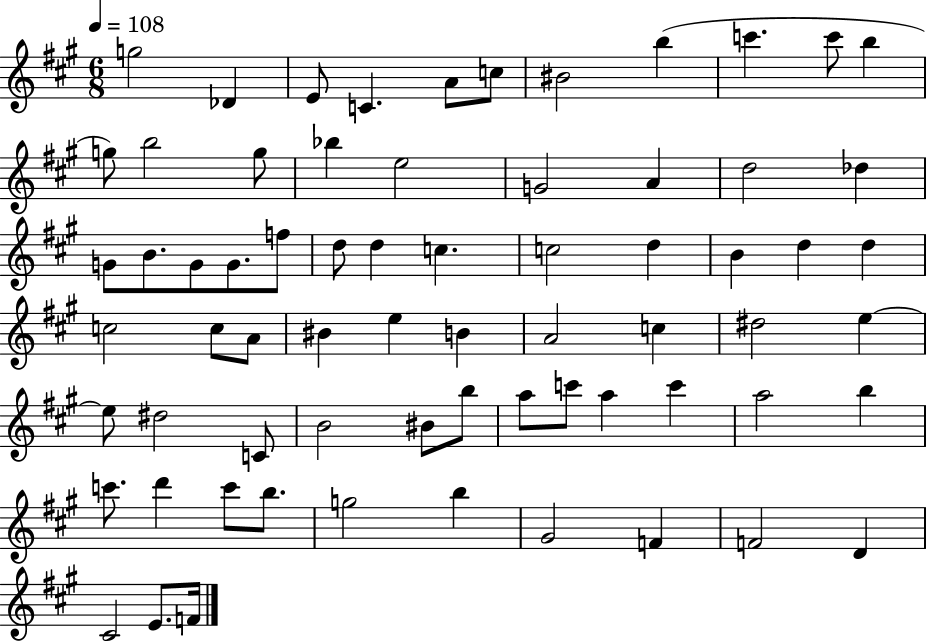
G5/h Db4/q E4/e C4/q. A4/e C5/e B#4/h B5/q C6/q. C6/e B5/q G5/e B5/h G5/e Bb5/q E5/h G4/h A4/q D5/h Db5/q G4/e B4/e. G4/e G4/e. F5/e D5/e D5/q C5/q. C5/h D5/q B4/q D5/q D5/q C5/h C5/e A4/e B#4/q E5/q B4/q A4/h C5/q D#5/h E5/q E5/e D#5/h C4/e B4/h B#4/e B5/e A5/e C6/e A5/q C6/q A5/h B5/q C6/e. D6/q C6/e B5/e. G5/h B5/q G#4/h F4/q F4/h D4/q C#4/h E4/e. F4/s